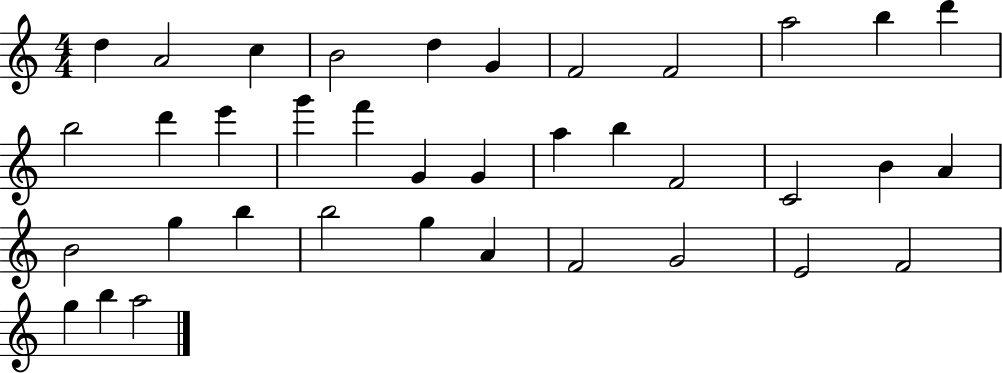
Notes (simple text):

D5/q A4/h C5/q B4/h D5/q G4/q F4/h F4/h A5/h B5/q D6/q B5/h D6/q E6/q G6/q F6/q G4/q G4/q A5/q B5/q F4/h C4/h B4/q A4/q B4/h G5/q B5/q B5/h G5/q A4/q F4/h G4/h E4/h F4/h G5/q B5/q A5/h